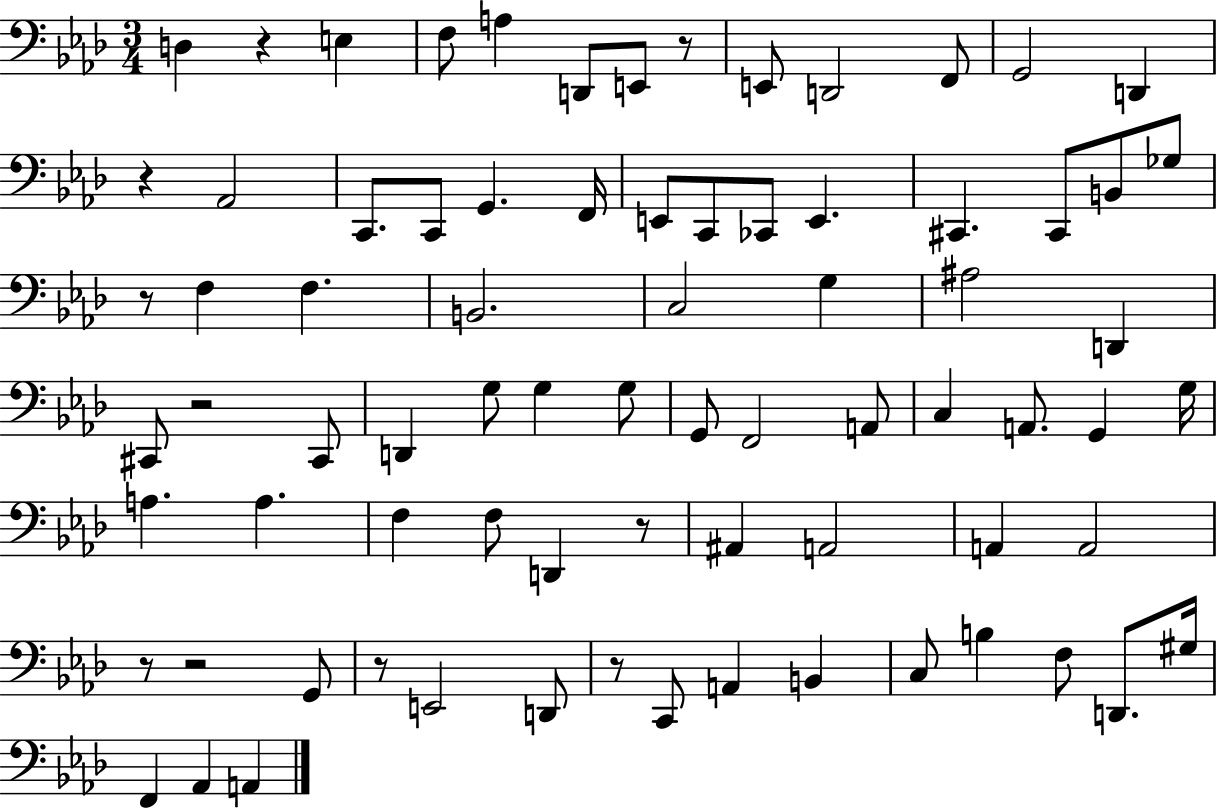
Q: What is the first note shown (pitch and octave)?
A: D3